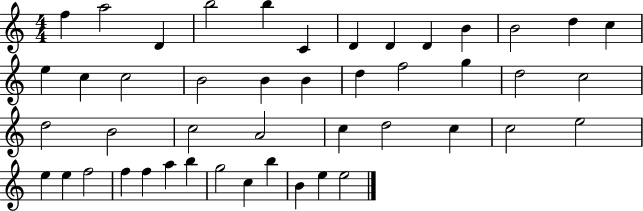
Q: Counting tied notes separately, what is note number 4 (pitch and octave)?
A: B5